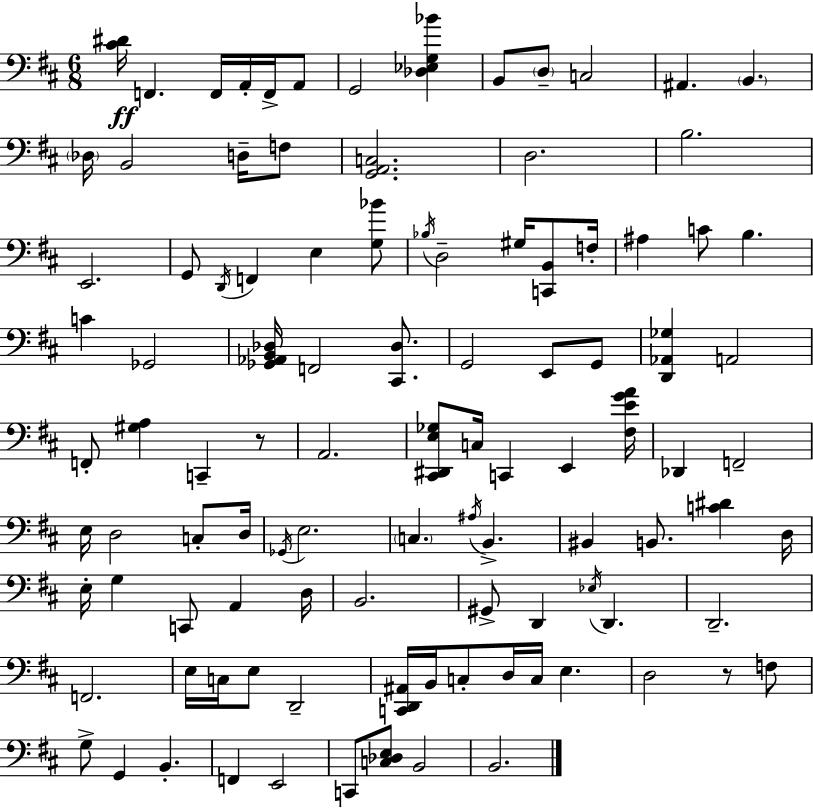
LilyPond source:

{
  \clef bass
  \numericTimeSignature
  \time 6/8
  \key d \major
  <cis' dis'>16\ff f,4. f,16 a,16-. f,16-> a,8 | g,2 <des ees g bes'>4 | b,8 \parenthesize d8-- c2 | ais,4. \parenthesize b,4. | \break \parenthesize des16 b,2 d16-- f8 | <g, a, c>2. | d2. | b2. | \break e,2. | g,8 \acciaccatura { d,16 } f,4 e4 <g bes'>8 | \acciaccatura { bes16 } d2-- gis16 <c, b,>8 f16-. | ais4 c'8 b4. | \break c'4 ges,2 | <ges, aes, b, des>16 f,2 <cis, des>8. | g,2 e,8 g,8 | <d, aes, ges>4 a,2 | \break f,8-. <gis a>4 c,4-- r8 | a,2. | <cis, dis, e ges>8 c16 c,4 e,4 <fis e' g' a'>16 | des,4 f,2-- | \break e16 d2 c8-. d16 | \acciaccatura { ges,16 } e2. | \parenthesize c4. \acciaccatura { ais16 } b,4.-> | bis,4 b,8. <c' dis'>4 d16 | \break e16-. g4 c,8 a,4 d16 | b,2. | gis,8-> d,4 \acciaccatura { ees16 } d,4. | d,2.-- | \break f,2. | e16 c16 e8 d,2-- | <c, d, ais,>16 b,16 c8-. d16 c16 e4. | d2 r8 f8 | \break g8-> g,4 b,4.-. | f,4 e,2 | c,8 <c des e>8 b,2 | b,2. | \break \bar "|."
}